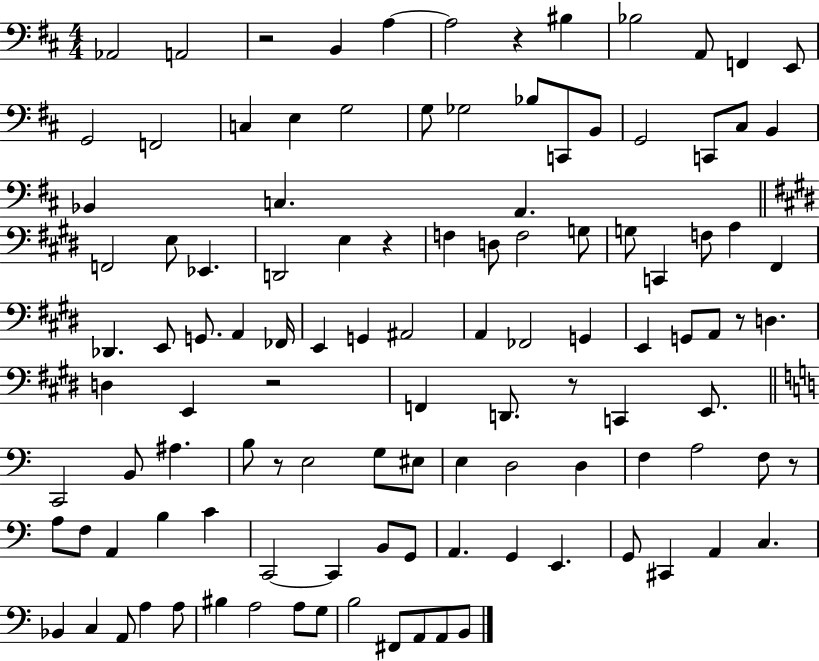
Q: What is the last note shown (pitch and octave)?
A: B2